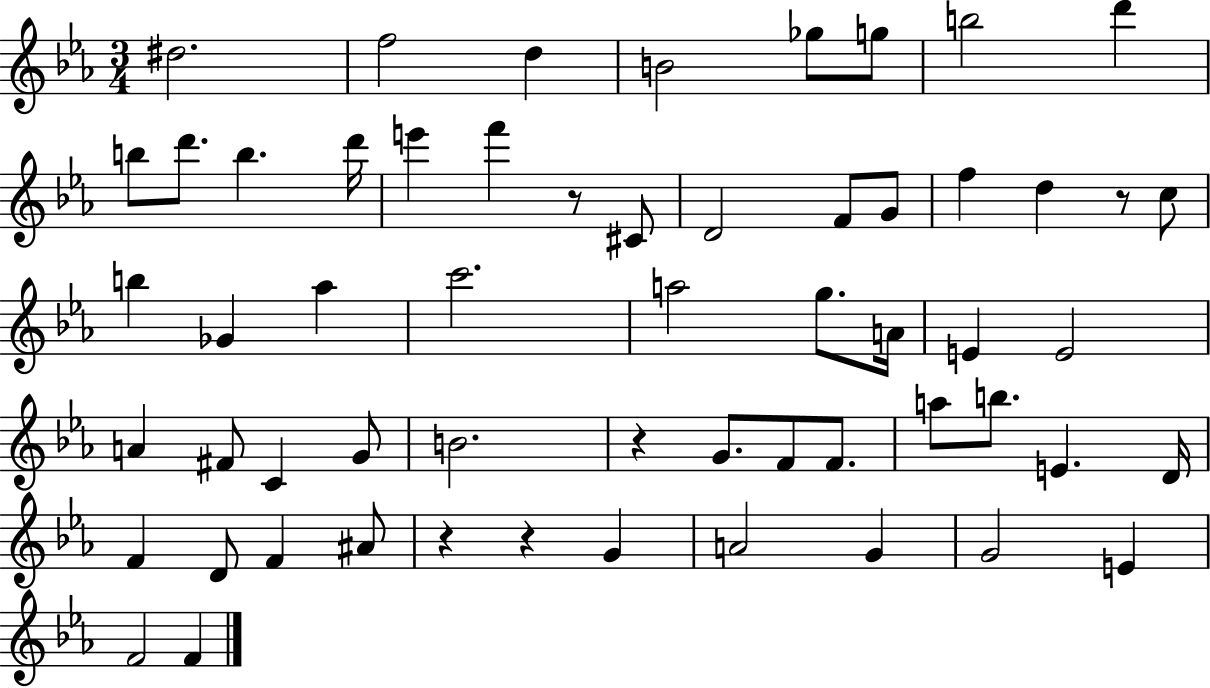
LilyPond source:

{
  \clef treble
  \numericTimeSignature
  \time 3/4
  \key ees \major
  dis''2. | f''2 d''4 | b'2 ges''8 g''8 | b''2 d'''4 | \break b''8 d'''8. b''4. d'''16 | e'''4 f'''4 r8 cis'8 | d'2 f'8 g'8 | f''4 d''4 r8 c''8 | \break b''4 ges'4 aes''4 | c'''2. | a''2 g''8. a'16 | e'4 e'2 | \break a'4 fis'8 c'4 g'8 | b'2. | r4 g'8. f'8 f'8. | a''8 b''8. e'4. d'16 | \break f'4 d'8 f'4 ais'8 | r4 r4 g'4 | a'2 g'4 | g'2 e'4 | \break f'2 f'4 | \bar "|."
}